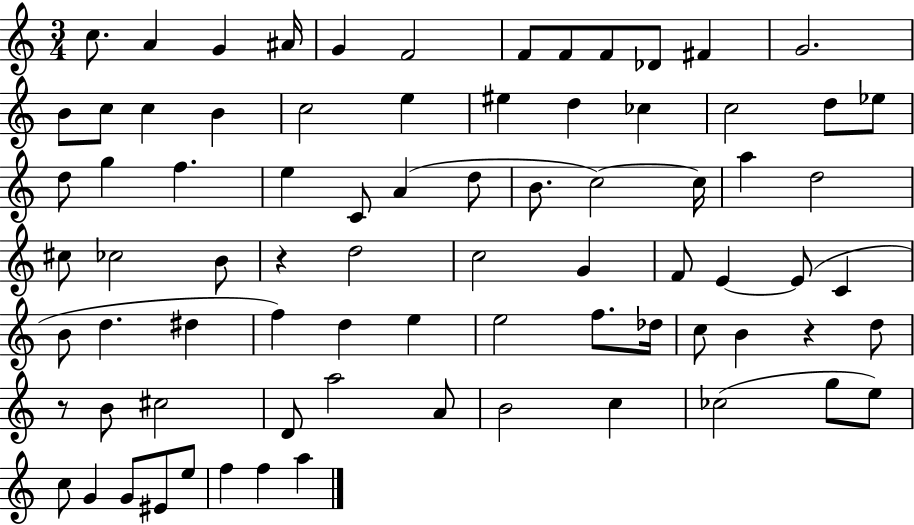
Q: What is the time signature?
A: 3/4